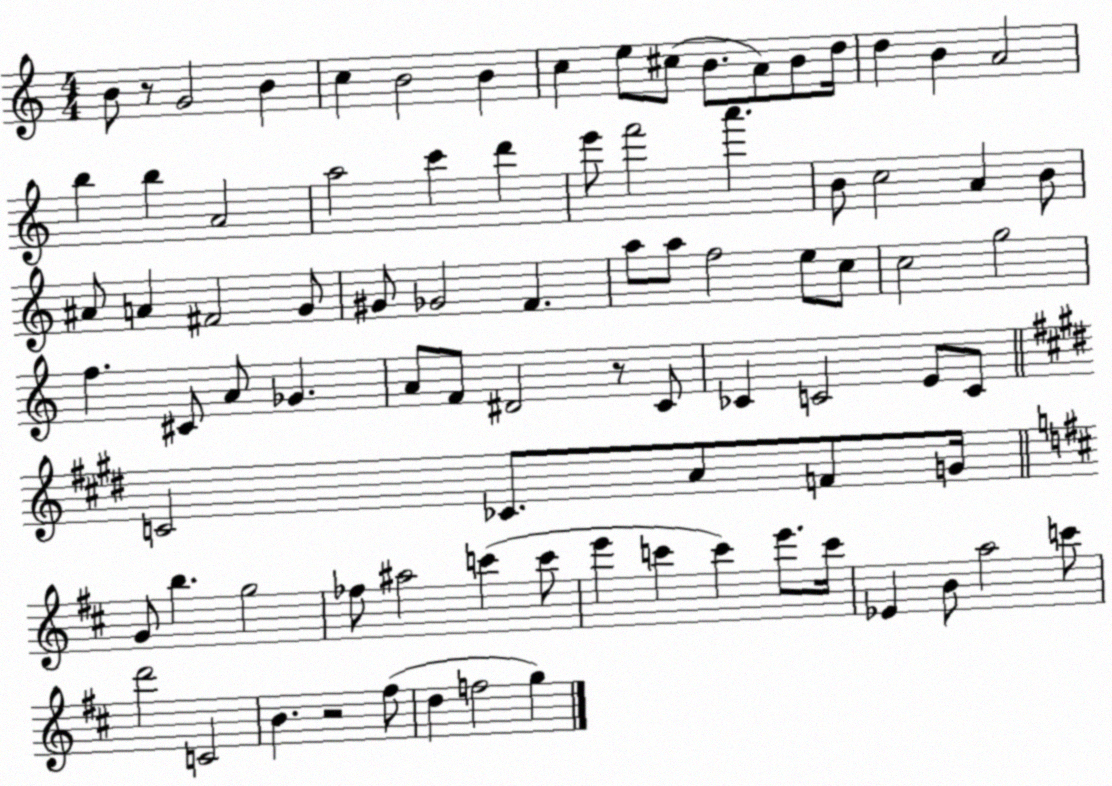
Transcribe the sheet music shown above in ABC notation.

X:1
T:
M:4/4
L:1/8
K:C
B z G4 B2 | c2 B4 B2 | c2 e (^c B3/2 A) B d/2 | d2 B2 A4 |
b2 b2 A4 | a4 c'2 d'2 | e' f'4 a'3 | B c4 A2 B |
^A =A2 ^F4 G | ^G _G4 F3 | a a f4 e c | c4 g4 |
f3 ^C A _G3 | A F ^D4 z C | _C2 =C4 E =C ||
K:E
=C4 _C3/2 A =F =G/2 ||
K:Bm
G b3 g4 | _f ^a4 (=c'2 =c' | e'2 =c'2 =c'2) e'3/2 =c'/2 | _E2 B a4 =c' |
d'4 =C4 | B3 z4 (f | d2 =f4 g2) |]